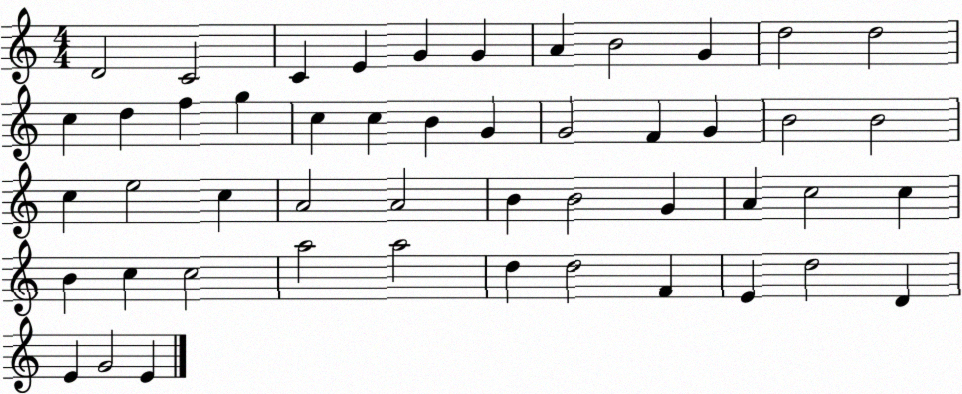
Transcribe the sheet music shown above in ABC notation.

X:1
T:
M:4/4
L:1/8
K:C
D4 C4 | C2 E2 G2 G2 | A2 B4 G2 | d4 d4 |
c2 d2 f2 g2 | c2 c2 B2 G2 | G4 F2 G2 | B4 B4 |
c2 e4 c2 | A4 A4 | B2 B4 G2 | A2 c4 c2 |
B2 c2 c4 | a4 a4 | d2 d4 F2 | E2 d4 D2 |
E2 G4 E2 |]